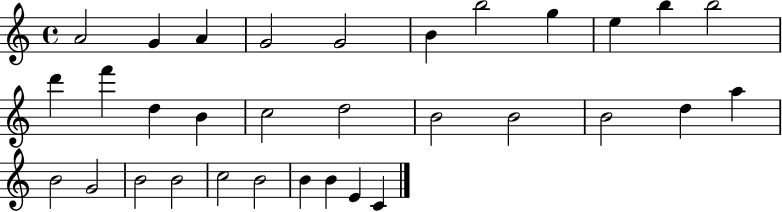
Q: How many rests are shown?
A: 0